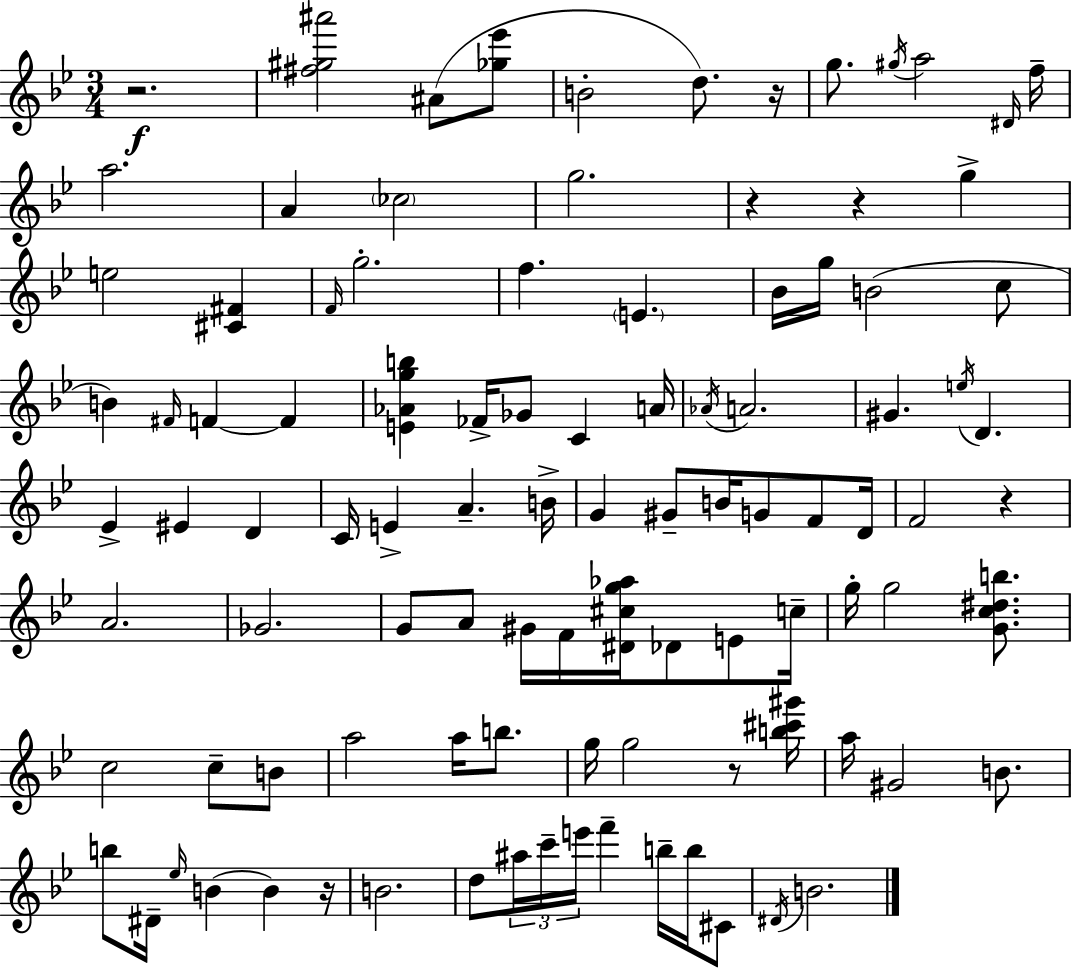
{
  \clef treble
  \numericTimeSignature
  \time 3/4
  \key bes \major
  r2.\f | <fis'' gis'' ais'''>2 ais'8( <ges'' ees'''>8 | b'2-. d''8.) r16 | g''8. \acciaccatura { gis''16 } a''2 \grace { dis'16 } f''16-- | \break a''2. | a'4 \parenthesize ces''2 | g''2. | r4 r4 g''4-> | \break e''2 <cis' fis'>4 | \grace { f'16 } g''2.-. | f''4. \parenthesize e'4. | bes'16 g''16 b'2( c''8 | \break b'4) \grace { fis'16 } f'4~ f'4 | <e' aes' g'' b''>4 fes'16-> ges'8 c'4 a'16 | \acciaccatura { aes'16 } a'2. | gis'4. \acciaccatura { e''16 } d'4. | \break ees'4-> eis'4 d'4 | c'16 e'4-> a'4.-- b'16-> | g'4 gis'8-- b'16 g'8 f'8 d'16 | f'2 r4 | \break a'2. | ges'2. | g'8 a'8 gis'16 f'16 <dis' cis'' g'' aes''>16 des'8 e'8 c''16-- | g''16-. g''2 <g' c'' dis'' b''>8. | \break c''2 c''8-- b'8 | a''2 a''16 b''8. | g''16 g''2 r8 <b'' cis''' gis'''>16 | a''16 gis'2 b'8. | \break b''8 dis'16-- \grace { ees''16 }( b'4 b'4) r16 | b'2. | d''8 \tuplet 3/2 { ais''16 c'''16-- e'''16 } f'''4-- b''16-- b''16 cis'8 | \acciaccatura { dis'16 } b'2. | \break \bar "|."
}